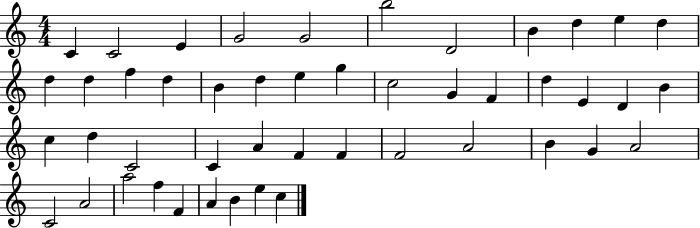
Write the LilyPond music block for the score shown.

{
  \clef treble
  \numericTimeSignature
  \time 4/4
  \key c \major
  c'4 c'2 e'4 | g'2 g'2 | b''2 d'2 | b'4 d''4 e''4 d''4 | \break d''4 d''4 f''4 d''4 | b'4 d''4 e''4 g''4 | c''2 g'4 f'4 | d''4 e'4 d'4 b'4 | \break c''4 d''4 c'2 | c'4 a'4 f'4 f'4 | f'2 a'2 | b'4 g'4 a'2 | \break c'2 a'2 | a''2 f''4 f'4 | a'4 b'4 e''4 c''4 | \bar "|."
}